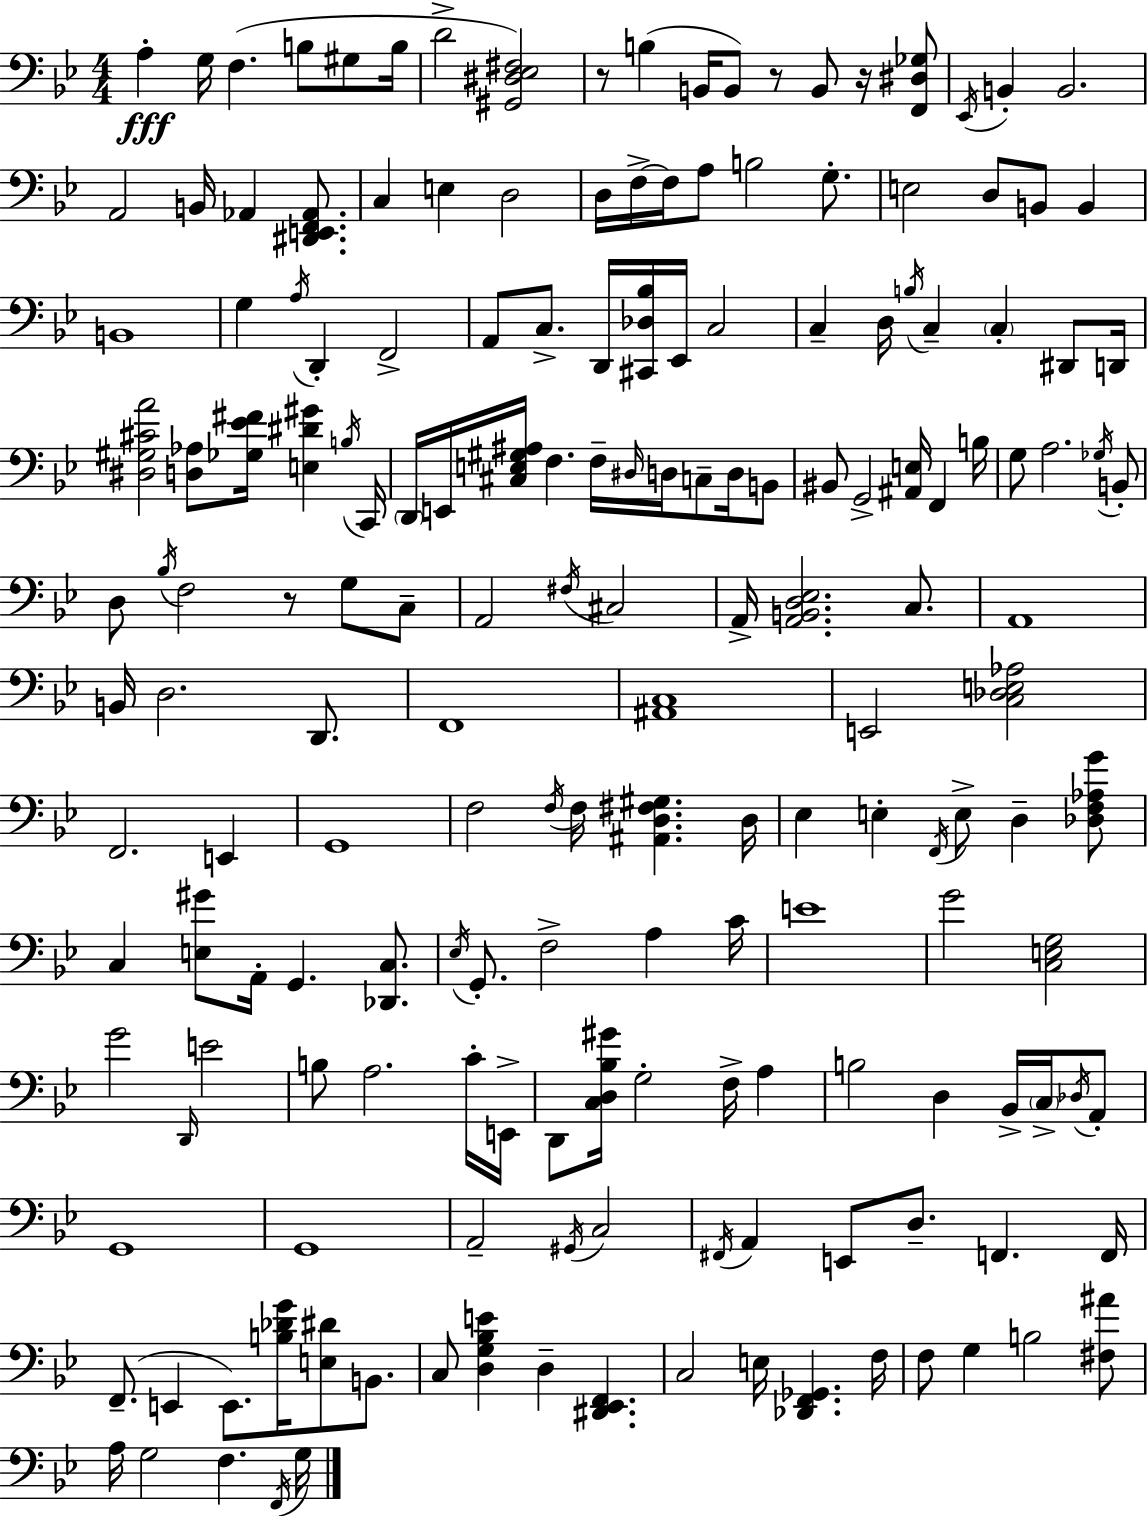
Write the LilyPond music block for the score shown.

{
  \clef bass
  \numericTimeSignature
  \time 4/4
  \key bes \major
  a4-.\fff g16 f4.( b8 gis8 b16 | d'2-> <gis, dis ees fis>2) | r8 b4( b,16 b,8) r8 b,8 r16 <f, dis ges>8 | \acciaccatura { ees,16 } b,4-. b,2. | \break a,2 b,16 aes,4 <dis, e, f, aes,>8. | c4 e4 d2 | d16 f16->~ f16 a8 b2 g8.-. | e2 d8 b,8 b,4 | \break b,1 | g4 \acciaccatura { a16 } d,4-. f,2-> | a,8 c8.-> d,16 <cis, des bes>16 ees,16 c2 | c4-- d16 \acciaccatura { b16 } c4-- \parenthesize c4-. dis,8 d,16 | \break <dis gis cis' a'>2 <d aes>8 <ges ees' fis'>16 <e dis' gis'>4 \acciaccatura { b16 } c,16 | \parenthesize d,16 e,16 <cis e gis ais>16 f4. f16-- \grace { dis16 } d16 c8-- d16 b,8 | bis,8 g,2-> <ais, e>16 f,4 b16 | g8 a2. \acciaccatura { ges16 } b,8-. | \break d8 \acciaccatura { bes16 } f2 r8 g8 c8-- | a,2 \acciaccatura { fis16 } cis2 | a,16-> <a, b, d ees>2. c8. | a,1 | \break b,16 d2. d,8. | f,1 | <ais, c>1 | e,2 <c des e aes>2 | \break f,2. e,4 | g,1 | f2 \acciaccatura { f16 } f16 <ais, d fis gis>4. d16 | ees4 e4-. \acciaccatura { f,16 } e8-> d4-- <des f aes g'>8 | \break c4 <e gis'>8 a,16-. g,4. <des, c>8. | \acciaccatura { ees16 } g,8.-. f2-> a4 c'16 | e'1 | g'2 <c e g>2 | \break g'2 \grace { d,16 } e'2 | b8 a2. c'16-. e,16-> | d,8 <c d bes gis'>16 g2-. f16-> a4 | b2 d4 bes,16-> \parenthesize c16-> \acciaccatura { des16 } a,8-. | \break g,1 | g,1 | a,2-- \acciaccatura { gis,16 } c2 | \acciaccatura { fis,16 } a,4 e,8 d8.-- f,4. f,16 | \break f,8.--( e,4 e,8.) <b des' g'>16 <e dis'>8 b,8. | c8 <d g bes e'>4 d4-- <dis, ees, f,>4. | c2 e16 <des, f, ges,>4. f16 | f8 g4 b2 <fis ais'>8 | \break a16 g2 f4. \acciaccatura { f,16 } g16 | \bar "|."
}